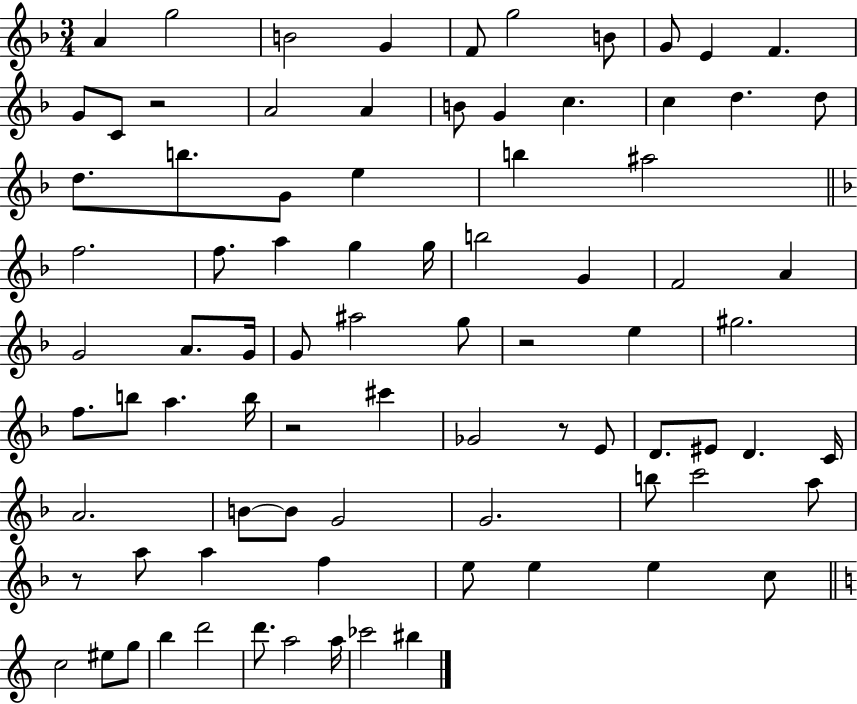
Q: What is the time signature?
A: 3/4